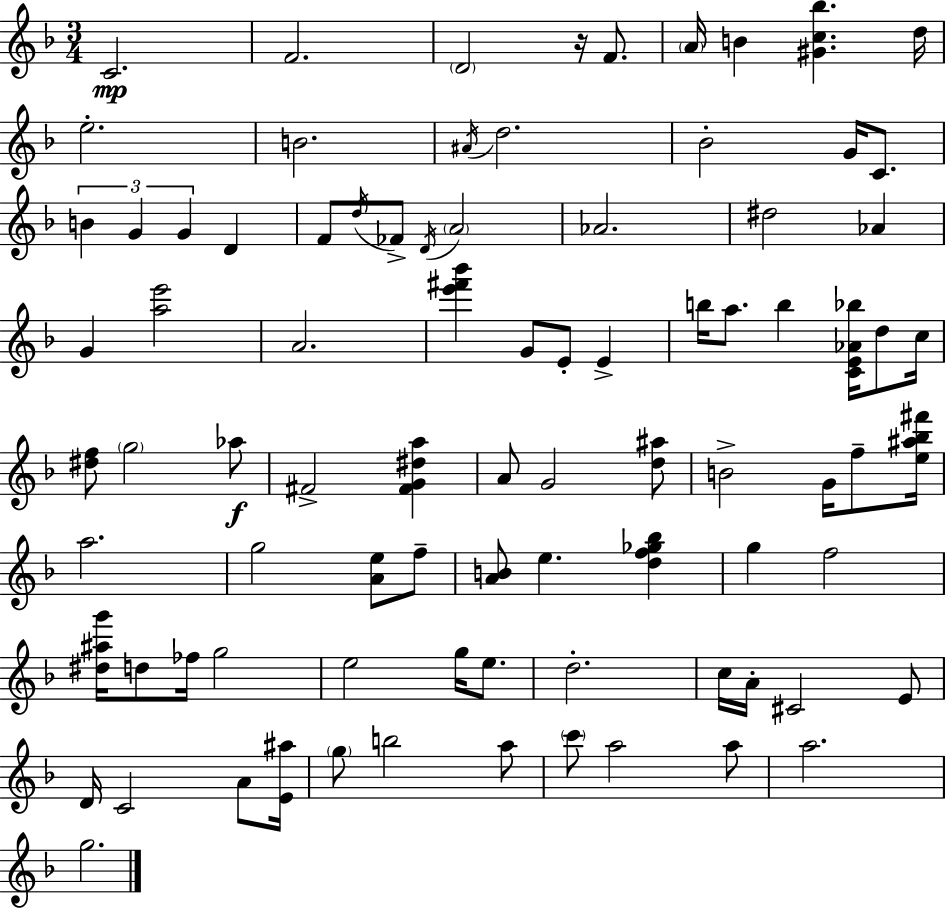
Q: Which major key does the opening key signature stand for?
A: F major